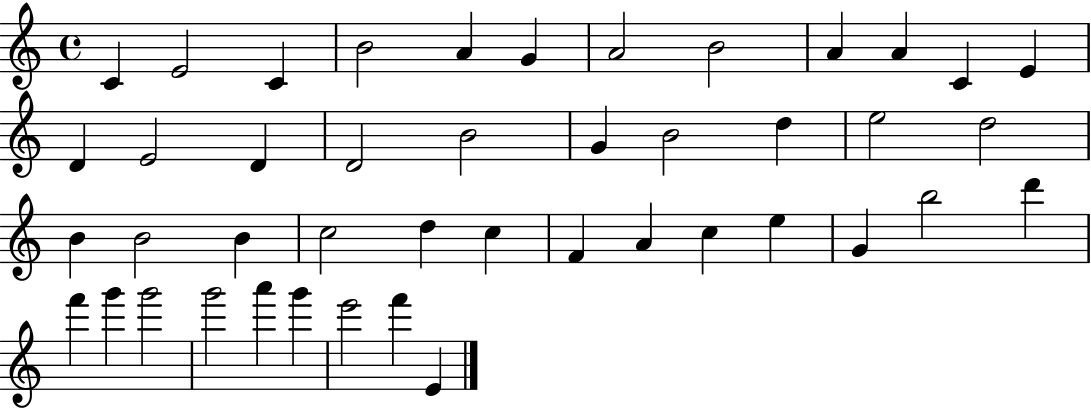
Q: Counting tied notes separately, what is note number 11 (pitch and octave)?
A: C4